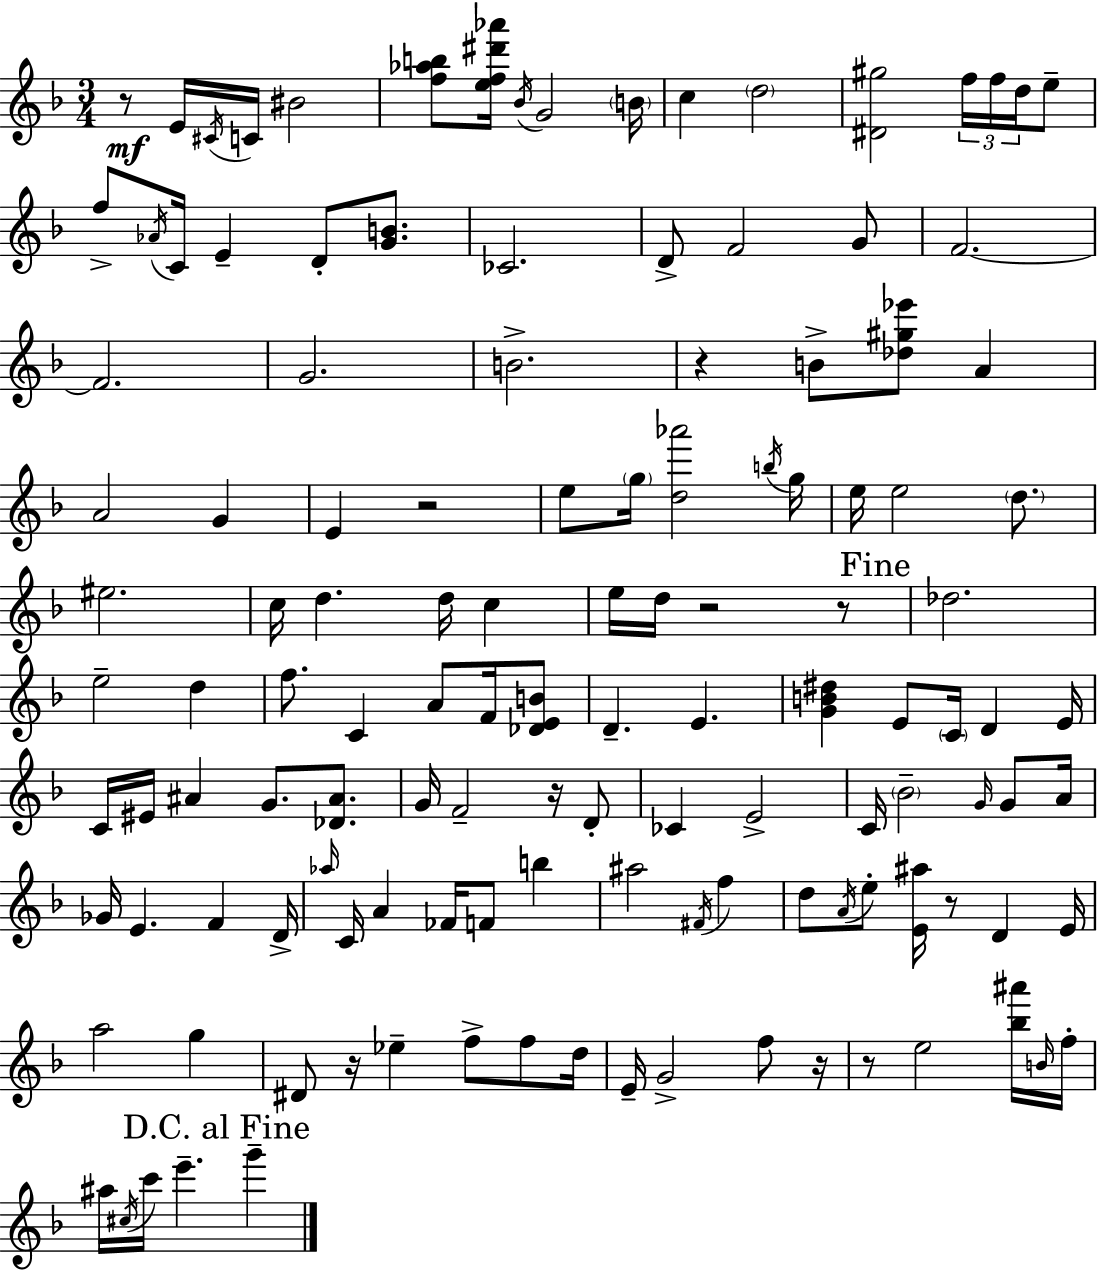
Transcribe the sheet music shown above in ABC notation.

X:1
T:
M:3/4
L:1/8
K:Dm
!mf!z E/2 {/^C/2} =C/2 ^B4 | [f_a=b] [ef^d'_a']/2 {/_B/2} G4 =B/2 | c2 d4 | [^D^g]4 (3f/2 f/2 =d/2 !tenuto!e |
!accent!f {/_A/2} C/2 !tenuto!E2 .D [G=B]3/2 | _C6 | !accent!D F4 G | F6- |
F6 | G6 | !accent!=B6 | z2 !accent!=B [_d^g_e'] A2 |
A4 G2 | E2 z4 | e g/2 [d_a']4 {/=b/2} g/2 | e/2 e4 d3/2 |
^e6 | c/2 d3 d/2 c2 | e/2 d/2 z4 z "^Fine"| _d6 |
!tenuto!e4 d2 | f3/2 C2 A F/2 [_DE=B] | !tenuto!D3 E3 | [G=B^d]2 E C/2 =D2 E/2 |
C/2 ^E/2 ^A2 G3/2 [_D^A]3/2 | G/2 !tenuto!F4 z/2 .D | _C2 !accent!E4 | C/2 !tenuto!B4 {G/2} G A/2 |
_G/2 E3 F2 !accent!D/2 | {_a/2} C/2 =A2 _F/2 =F =b2 | ^a4 {/^F/2} =f2 | d {/A/2} .e [E^a]/2 z D2 E/2 |
a4 g2 | ^D z/2 !tenuto!_e2 !accent!f f =d/2 | !tenuto!E/2 !accent!G4 f z/2 | z e4 [b^a']/2 {=B/2} .f/2 |
^a/2 {/^c/2} =c'/2 !tenuto!e'3 !tenuto!g'2 "^D.C. al Fine"|]